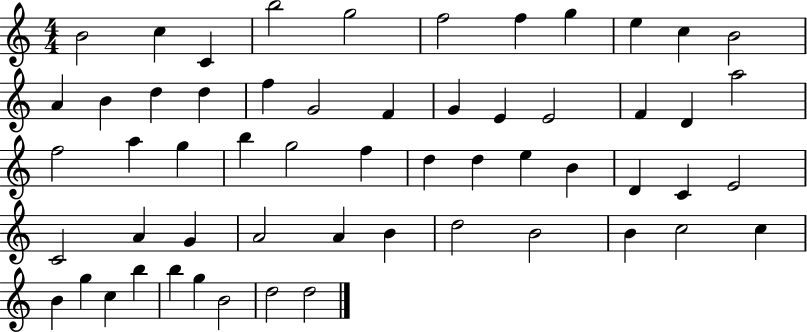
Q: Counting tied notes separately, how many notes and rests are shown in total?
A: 57